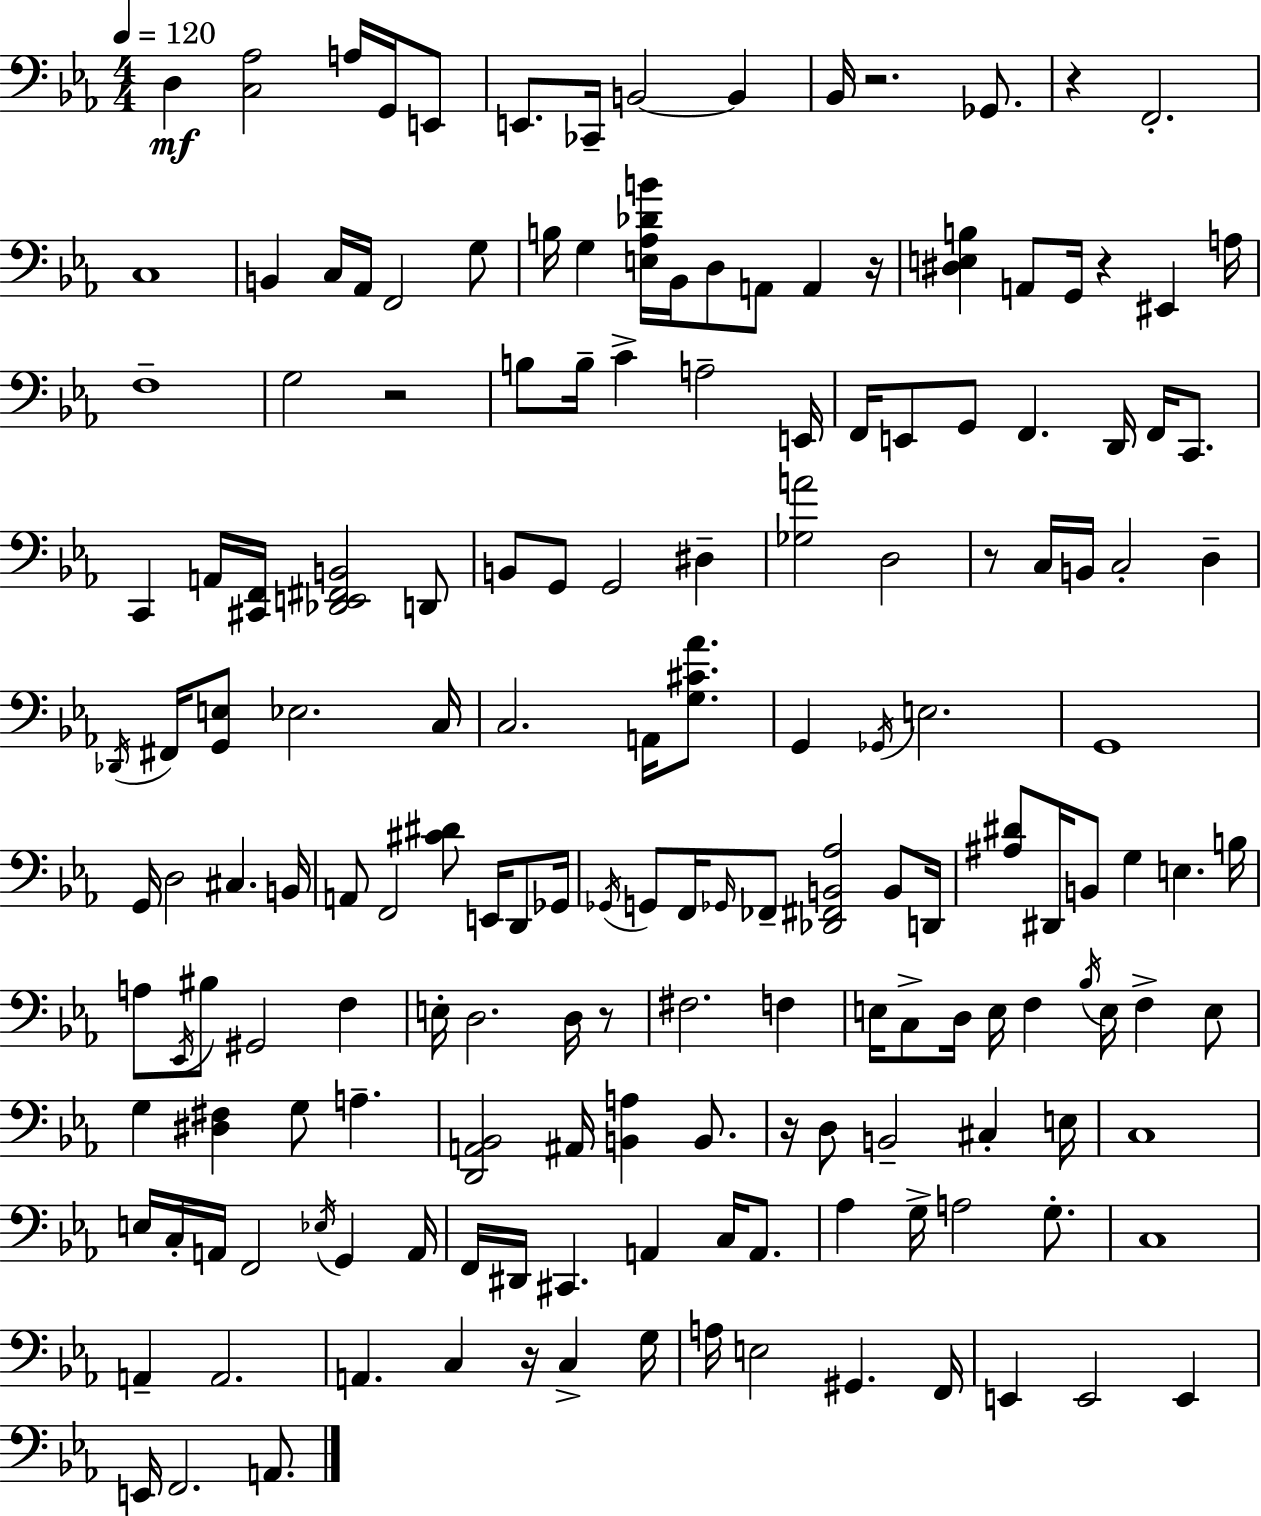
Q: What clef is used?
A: bass